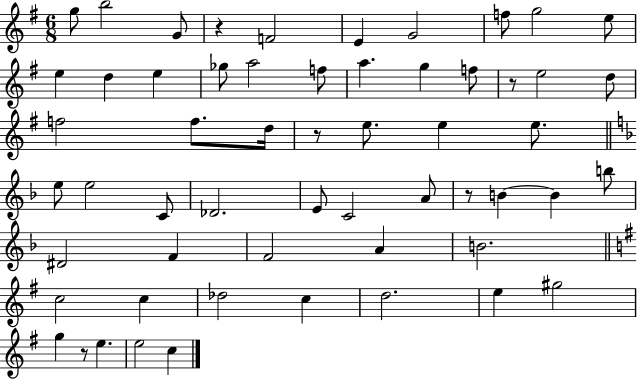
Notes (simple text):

G5/e B5/h G4/e R/q F4/h E4/q G4/h F5/e G5/h E5/e E5/q D5/q E5/q Gb5/e A5/h F5/e A5/q. G5/q F5/e R/e E5/h D5/e F5/h F5/e. D5/s R/e E5/e. E5/q E5/e. E5/e E5/h C4/e Db4/h. E4/e C4/h A4/e R/e B4/q B4/q B5/e D#4/h F4/q F4/h A4/q B4/h. C5/h C5/q Db5/h C5/q D5/h. E5/q G#5/h G5/q R/e E5/q. E5/h C5/q